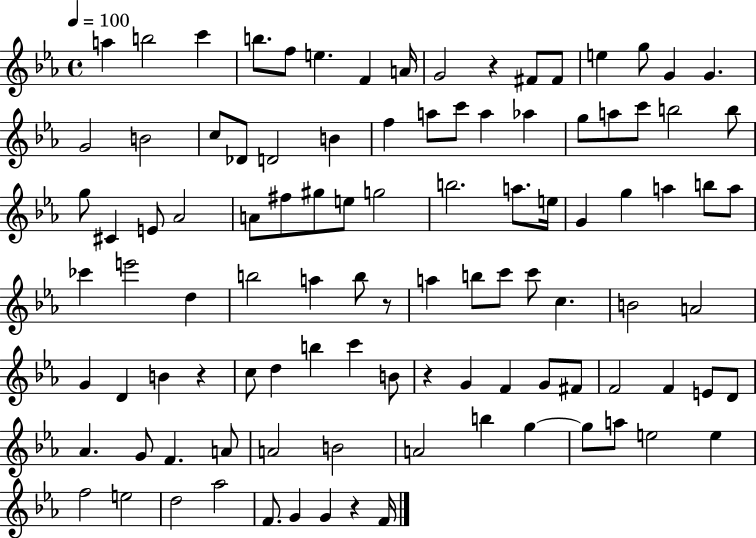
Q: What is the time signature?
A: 4/4